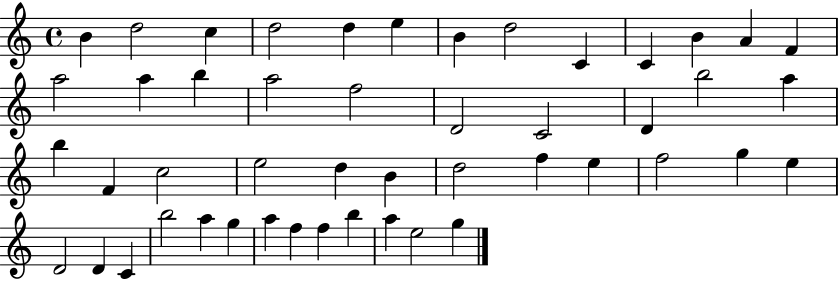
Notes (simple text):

B4/q D5/h C5/q D5/h D5/q E5/q B4/q D5/h C4/q C4/q B4/q A4/q F4/q A5/h A5/q B5/q A5/h F5/h D4/h C4/h D4/q B5/h A5/q B5/q F4/q C5/h E5/h D5/q B4/q D5/h F5/q E5/q F5/h G5/q E5/q D4/h D4/q C4/q B5/h A5/q G5/q A5/q F5/q F5/q B5/q A5/q E5/h G5/q